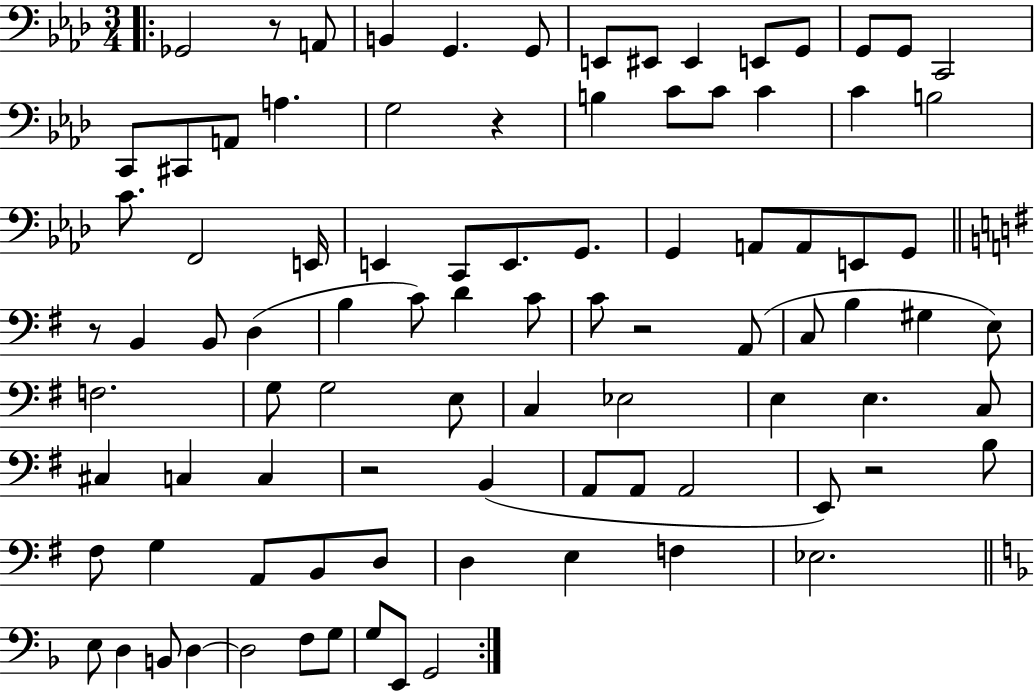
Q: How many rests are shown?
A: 6